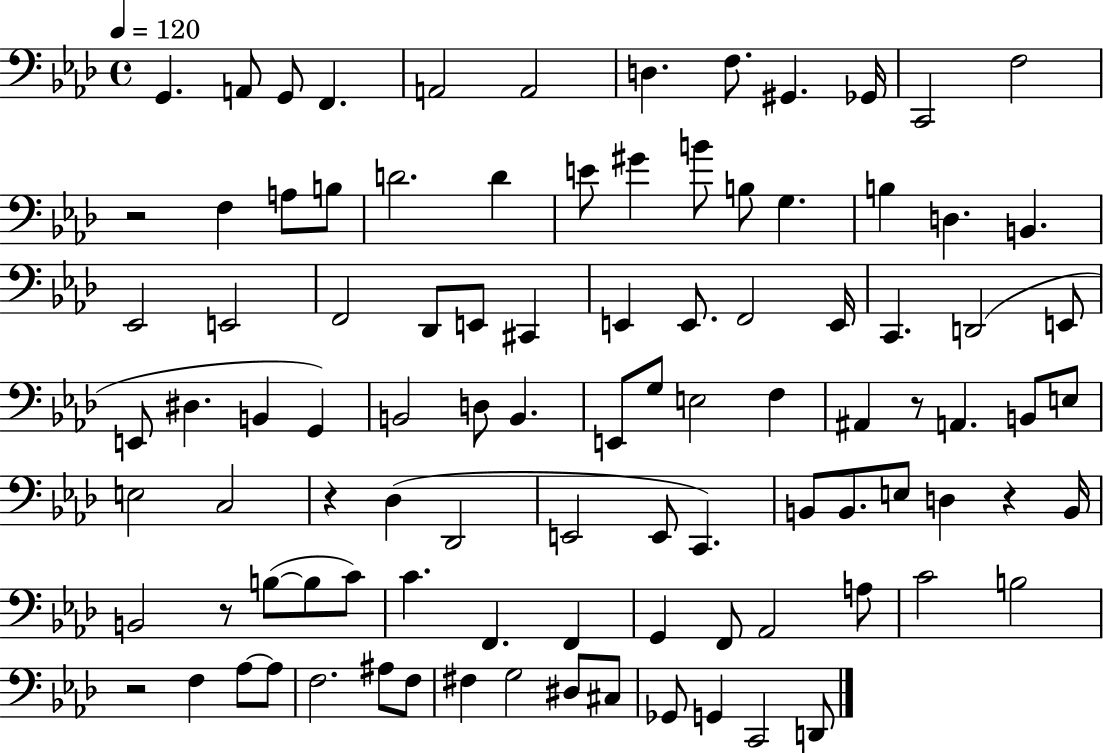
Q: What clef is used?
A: bass